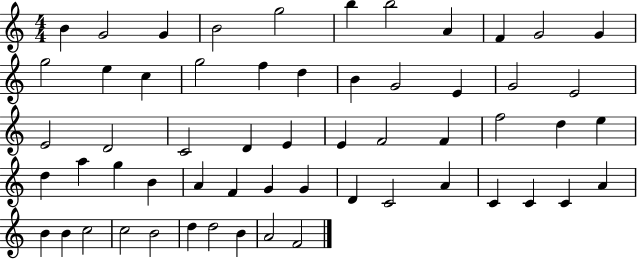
B4/q G4/h G4/q B4/h G5/h B5/q B5/h A4/q F4/q G4/h G4/q G5/h E5/q C5/q G5/h F5/q D5/q B4/q G4/h E4/q G4/h E4/h E4/h D4/h C4/h D4/q E4/q E4/q F4/h F4/q F5/h D5/q E5/q D5/q A5/q G5/q B4/q A4/q F4/q G4/q G4/q D4/q C4/h A4/q C4/q C4/q C4/q A4/q B4/q B4/q C5/h C5/h B4/h D5/q D5/h B4/q A4/h F4/h